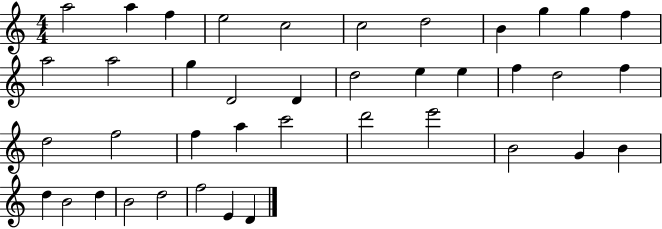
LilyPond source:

{
  \clef treble
  \numericTimeSignature
  \time 4/4
  \key c \major
  a''2 a''4 f''4 | e''2 c''2 | c''2 d''2 | b'4 g''4 g''4 f''4 | \break a''2 a''2 | g''4 d'2 d'4 | d''2 e''4 e''4 | f''4 d''2 f''4 | \break d''2 f''2 | f''4 a''4 c'''2 | d'''2 e'''2 | b'2 g'4 b'4 | \break d''4 b'2 d''4 | b'2 d''2 | f''2 e'4 d'4 | \bar "|."
}